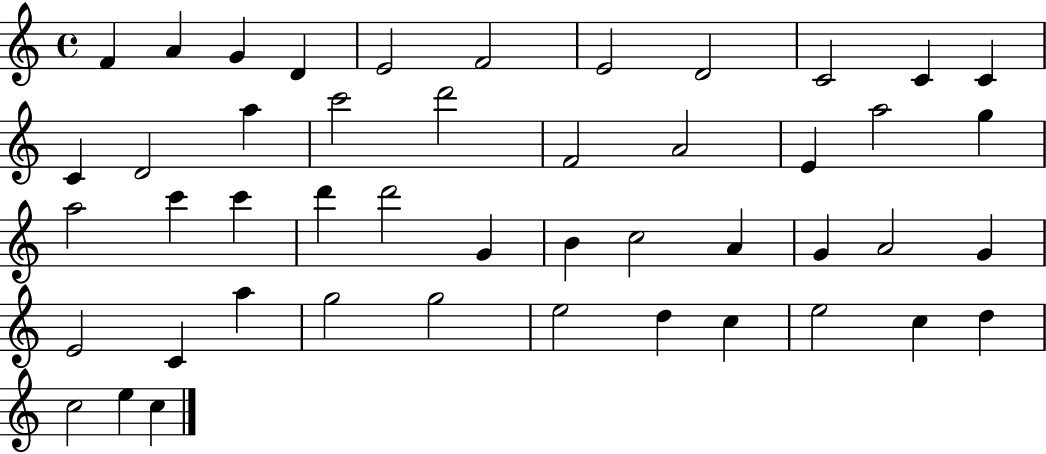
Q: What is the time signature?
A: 4/4